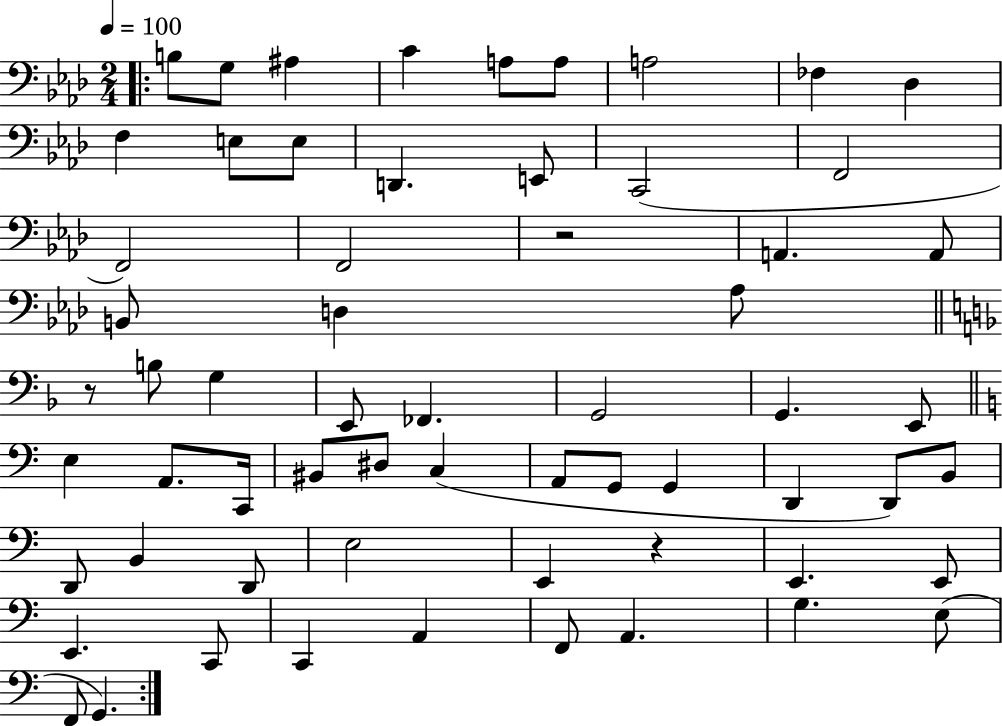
B3/e G3/e A#3/q C4/q A3/e A3/e A3/h Fb3/q Db3/q F3/q E3/e E3/e D2/q. E2/e C2/h F2/h F2/h F2/h R/h A2/q. A2/e B2/e D3/q Ab3/e R/e B3/e G3/q E2/e Fb2/q. G2/h G2/q. E2/e E3/q A2/e. C2/s B#2/e D#3/e C3/q A2/e G2/e G2/q D2/q D2/e B2/e D2/e B2/q D2/e E3/h E2/q R/q E2/q. E2/e E2/q. C2/e C2/q A2/q F2/e A2/q. G3/q. E3/e F2/e G2/q.